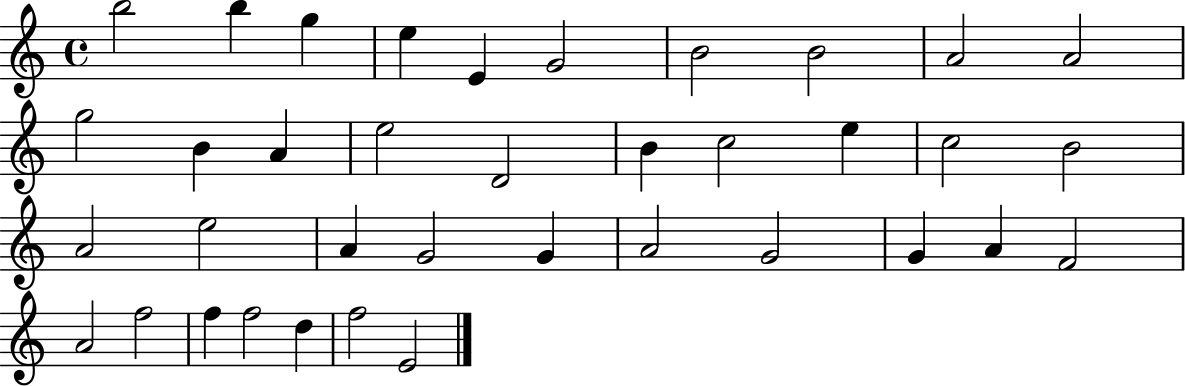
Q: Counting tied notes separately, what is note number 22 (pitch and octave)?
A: E5